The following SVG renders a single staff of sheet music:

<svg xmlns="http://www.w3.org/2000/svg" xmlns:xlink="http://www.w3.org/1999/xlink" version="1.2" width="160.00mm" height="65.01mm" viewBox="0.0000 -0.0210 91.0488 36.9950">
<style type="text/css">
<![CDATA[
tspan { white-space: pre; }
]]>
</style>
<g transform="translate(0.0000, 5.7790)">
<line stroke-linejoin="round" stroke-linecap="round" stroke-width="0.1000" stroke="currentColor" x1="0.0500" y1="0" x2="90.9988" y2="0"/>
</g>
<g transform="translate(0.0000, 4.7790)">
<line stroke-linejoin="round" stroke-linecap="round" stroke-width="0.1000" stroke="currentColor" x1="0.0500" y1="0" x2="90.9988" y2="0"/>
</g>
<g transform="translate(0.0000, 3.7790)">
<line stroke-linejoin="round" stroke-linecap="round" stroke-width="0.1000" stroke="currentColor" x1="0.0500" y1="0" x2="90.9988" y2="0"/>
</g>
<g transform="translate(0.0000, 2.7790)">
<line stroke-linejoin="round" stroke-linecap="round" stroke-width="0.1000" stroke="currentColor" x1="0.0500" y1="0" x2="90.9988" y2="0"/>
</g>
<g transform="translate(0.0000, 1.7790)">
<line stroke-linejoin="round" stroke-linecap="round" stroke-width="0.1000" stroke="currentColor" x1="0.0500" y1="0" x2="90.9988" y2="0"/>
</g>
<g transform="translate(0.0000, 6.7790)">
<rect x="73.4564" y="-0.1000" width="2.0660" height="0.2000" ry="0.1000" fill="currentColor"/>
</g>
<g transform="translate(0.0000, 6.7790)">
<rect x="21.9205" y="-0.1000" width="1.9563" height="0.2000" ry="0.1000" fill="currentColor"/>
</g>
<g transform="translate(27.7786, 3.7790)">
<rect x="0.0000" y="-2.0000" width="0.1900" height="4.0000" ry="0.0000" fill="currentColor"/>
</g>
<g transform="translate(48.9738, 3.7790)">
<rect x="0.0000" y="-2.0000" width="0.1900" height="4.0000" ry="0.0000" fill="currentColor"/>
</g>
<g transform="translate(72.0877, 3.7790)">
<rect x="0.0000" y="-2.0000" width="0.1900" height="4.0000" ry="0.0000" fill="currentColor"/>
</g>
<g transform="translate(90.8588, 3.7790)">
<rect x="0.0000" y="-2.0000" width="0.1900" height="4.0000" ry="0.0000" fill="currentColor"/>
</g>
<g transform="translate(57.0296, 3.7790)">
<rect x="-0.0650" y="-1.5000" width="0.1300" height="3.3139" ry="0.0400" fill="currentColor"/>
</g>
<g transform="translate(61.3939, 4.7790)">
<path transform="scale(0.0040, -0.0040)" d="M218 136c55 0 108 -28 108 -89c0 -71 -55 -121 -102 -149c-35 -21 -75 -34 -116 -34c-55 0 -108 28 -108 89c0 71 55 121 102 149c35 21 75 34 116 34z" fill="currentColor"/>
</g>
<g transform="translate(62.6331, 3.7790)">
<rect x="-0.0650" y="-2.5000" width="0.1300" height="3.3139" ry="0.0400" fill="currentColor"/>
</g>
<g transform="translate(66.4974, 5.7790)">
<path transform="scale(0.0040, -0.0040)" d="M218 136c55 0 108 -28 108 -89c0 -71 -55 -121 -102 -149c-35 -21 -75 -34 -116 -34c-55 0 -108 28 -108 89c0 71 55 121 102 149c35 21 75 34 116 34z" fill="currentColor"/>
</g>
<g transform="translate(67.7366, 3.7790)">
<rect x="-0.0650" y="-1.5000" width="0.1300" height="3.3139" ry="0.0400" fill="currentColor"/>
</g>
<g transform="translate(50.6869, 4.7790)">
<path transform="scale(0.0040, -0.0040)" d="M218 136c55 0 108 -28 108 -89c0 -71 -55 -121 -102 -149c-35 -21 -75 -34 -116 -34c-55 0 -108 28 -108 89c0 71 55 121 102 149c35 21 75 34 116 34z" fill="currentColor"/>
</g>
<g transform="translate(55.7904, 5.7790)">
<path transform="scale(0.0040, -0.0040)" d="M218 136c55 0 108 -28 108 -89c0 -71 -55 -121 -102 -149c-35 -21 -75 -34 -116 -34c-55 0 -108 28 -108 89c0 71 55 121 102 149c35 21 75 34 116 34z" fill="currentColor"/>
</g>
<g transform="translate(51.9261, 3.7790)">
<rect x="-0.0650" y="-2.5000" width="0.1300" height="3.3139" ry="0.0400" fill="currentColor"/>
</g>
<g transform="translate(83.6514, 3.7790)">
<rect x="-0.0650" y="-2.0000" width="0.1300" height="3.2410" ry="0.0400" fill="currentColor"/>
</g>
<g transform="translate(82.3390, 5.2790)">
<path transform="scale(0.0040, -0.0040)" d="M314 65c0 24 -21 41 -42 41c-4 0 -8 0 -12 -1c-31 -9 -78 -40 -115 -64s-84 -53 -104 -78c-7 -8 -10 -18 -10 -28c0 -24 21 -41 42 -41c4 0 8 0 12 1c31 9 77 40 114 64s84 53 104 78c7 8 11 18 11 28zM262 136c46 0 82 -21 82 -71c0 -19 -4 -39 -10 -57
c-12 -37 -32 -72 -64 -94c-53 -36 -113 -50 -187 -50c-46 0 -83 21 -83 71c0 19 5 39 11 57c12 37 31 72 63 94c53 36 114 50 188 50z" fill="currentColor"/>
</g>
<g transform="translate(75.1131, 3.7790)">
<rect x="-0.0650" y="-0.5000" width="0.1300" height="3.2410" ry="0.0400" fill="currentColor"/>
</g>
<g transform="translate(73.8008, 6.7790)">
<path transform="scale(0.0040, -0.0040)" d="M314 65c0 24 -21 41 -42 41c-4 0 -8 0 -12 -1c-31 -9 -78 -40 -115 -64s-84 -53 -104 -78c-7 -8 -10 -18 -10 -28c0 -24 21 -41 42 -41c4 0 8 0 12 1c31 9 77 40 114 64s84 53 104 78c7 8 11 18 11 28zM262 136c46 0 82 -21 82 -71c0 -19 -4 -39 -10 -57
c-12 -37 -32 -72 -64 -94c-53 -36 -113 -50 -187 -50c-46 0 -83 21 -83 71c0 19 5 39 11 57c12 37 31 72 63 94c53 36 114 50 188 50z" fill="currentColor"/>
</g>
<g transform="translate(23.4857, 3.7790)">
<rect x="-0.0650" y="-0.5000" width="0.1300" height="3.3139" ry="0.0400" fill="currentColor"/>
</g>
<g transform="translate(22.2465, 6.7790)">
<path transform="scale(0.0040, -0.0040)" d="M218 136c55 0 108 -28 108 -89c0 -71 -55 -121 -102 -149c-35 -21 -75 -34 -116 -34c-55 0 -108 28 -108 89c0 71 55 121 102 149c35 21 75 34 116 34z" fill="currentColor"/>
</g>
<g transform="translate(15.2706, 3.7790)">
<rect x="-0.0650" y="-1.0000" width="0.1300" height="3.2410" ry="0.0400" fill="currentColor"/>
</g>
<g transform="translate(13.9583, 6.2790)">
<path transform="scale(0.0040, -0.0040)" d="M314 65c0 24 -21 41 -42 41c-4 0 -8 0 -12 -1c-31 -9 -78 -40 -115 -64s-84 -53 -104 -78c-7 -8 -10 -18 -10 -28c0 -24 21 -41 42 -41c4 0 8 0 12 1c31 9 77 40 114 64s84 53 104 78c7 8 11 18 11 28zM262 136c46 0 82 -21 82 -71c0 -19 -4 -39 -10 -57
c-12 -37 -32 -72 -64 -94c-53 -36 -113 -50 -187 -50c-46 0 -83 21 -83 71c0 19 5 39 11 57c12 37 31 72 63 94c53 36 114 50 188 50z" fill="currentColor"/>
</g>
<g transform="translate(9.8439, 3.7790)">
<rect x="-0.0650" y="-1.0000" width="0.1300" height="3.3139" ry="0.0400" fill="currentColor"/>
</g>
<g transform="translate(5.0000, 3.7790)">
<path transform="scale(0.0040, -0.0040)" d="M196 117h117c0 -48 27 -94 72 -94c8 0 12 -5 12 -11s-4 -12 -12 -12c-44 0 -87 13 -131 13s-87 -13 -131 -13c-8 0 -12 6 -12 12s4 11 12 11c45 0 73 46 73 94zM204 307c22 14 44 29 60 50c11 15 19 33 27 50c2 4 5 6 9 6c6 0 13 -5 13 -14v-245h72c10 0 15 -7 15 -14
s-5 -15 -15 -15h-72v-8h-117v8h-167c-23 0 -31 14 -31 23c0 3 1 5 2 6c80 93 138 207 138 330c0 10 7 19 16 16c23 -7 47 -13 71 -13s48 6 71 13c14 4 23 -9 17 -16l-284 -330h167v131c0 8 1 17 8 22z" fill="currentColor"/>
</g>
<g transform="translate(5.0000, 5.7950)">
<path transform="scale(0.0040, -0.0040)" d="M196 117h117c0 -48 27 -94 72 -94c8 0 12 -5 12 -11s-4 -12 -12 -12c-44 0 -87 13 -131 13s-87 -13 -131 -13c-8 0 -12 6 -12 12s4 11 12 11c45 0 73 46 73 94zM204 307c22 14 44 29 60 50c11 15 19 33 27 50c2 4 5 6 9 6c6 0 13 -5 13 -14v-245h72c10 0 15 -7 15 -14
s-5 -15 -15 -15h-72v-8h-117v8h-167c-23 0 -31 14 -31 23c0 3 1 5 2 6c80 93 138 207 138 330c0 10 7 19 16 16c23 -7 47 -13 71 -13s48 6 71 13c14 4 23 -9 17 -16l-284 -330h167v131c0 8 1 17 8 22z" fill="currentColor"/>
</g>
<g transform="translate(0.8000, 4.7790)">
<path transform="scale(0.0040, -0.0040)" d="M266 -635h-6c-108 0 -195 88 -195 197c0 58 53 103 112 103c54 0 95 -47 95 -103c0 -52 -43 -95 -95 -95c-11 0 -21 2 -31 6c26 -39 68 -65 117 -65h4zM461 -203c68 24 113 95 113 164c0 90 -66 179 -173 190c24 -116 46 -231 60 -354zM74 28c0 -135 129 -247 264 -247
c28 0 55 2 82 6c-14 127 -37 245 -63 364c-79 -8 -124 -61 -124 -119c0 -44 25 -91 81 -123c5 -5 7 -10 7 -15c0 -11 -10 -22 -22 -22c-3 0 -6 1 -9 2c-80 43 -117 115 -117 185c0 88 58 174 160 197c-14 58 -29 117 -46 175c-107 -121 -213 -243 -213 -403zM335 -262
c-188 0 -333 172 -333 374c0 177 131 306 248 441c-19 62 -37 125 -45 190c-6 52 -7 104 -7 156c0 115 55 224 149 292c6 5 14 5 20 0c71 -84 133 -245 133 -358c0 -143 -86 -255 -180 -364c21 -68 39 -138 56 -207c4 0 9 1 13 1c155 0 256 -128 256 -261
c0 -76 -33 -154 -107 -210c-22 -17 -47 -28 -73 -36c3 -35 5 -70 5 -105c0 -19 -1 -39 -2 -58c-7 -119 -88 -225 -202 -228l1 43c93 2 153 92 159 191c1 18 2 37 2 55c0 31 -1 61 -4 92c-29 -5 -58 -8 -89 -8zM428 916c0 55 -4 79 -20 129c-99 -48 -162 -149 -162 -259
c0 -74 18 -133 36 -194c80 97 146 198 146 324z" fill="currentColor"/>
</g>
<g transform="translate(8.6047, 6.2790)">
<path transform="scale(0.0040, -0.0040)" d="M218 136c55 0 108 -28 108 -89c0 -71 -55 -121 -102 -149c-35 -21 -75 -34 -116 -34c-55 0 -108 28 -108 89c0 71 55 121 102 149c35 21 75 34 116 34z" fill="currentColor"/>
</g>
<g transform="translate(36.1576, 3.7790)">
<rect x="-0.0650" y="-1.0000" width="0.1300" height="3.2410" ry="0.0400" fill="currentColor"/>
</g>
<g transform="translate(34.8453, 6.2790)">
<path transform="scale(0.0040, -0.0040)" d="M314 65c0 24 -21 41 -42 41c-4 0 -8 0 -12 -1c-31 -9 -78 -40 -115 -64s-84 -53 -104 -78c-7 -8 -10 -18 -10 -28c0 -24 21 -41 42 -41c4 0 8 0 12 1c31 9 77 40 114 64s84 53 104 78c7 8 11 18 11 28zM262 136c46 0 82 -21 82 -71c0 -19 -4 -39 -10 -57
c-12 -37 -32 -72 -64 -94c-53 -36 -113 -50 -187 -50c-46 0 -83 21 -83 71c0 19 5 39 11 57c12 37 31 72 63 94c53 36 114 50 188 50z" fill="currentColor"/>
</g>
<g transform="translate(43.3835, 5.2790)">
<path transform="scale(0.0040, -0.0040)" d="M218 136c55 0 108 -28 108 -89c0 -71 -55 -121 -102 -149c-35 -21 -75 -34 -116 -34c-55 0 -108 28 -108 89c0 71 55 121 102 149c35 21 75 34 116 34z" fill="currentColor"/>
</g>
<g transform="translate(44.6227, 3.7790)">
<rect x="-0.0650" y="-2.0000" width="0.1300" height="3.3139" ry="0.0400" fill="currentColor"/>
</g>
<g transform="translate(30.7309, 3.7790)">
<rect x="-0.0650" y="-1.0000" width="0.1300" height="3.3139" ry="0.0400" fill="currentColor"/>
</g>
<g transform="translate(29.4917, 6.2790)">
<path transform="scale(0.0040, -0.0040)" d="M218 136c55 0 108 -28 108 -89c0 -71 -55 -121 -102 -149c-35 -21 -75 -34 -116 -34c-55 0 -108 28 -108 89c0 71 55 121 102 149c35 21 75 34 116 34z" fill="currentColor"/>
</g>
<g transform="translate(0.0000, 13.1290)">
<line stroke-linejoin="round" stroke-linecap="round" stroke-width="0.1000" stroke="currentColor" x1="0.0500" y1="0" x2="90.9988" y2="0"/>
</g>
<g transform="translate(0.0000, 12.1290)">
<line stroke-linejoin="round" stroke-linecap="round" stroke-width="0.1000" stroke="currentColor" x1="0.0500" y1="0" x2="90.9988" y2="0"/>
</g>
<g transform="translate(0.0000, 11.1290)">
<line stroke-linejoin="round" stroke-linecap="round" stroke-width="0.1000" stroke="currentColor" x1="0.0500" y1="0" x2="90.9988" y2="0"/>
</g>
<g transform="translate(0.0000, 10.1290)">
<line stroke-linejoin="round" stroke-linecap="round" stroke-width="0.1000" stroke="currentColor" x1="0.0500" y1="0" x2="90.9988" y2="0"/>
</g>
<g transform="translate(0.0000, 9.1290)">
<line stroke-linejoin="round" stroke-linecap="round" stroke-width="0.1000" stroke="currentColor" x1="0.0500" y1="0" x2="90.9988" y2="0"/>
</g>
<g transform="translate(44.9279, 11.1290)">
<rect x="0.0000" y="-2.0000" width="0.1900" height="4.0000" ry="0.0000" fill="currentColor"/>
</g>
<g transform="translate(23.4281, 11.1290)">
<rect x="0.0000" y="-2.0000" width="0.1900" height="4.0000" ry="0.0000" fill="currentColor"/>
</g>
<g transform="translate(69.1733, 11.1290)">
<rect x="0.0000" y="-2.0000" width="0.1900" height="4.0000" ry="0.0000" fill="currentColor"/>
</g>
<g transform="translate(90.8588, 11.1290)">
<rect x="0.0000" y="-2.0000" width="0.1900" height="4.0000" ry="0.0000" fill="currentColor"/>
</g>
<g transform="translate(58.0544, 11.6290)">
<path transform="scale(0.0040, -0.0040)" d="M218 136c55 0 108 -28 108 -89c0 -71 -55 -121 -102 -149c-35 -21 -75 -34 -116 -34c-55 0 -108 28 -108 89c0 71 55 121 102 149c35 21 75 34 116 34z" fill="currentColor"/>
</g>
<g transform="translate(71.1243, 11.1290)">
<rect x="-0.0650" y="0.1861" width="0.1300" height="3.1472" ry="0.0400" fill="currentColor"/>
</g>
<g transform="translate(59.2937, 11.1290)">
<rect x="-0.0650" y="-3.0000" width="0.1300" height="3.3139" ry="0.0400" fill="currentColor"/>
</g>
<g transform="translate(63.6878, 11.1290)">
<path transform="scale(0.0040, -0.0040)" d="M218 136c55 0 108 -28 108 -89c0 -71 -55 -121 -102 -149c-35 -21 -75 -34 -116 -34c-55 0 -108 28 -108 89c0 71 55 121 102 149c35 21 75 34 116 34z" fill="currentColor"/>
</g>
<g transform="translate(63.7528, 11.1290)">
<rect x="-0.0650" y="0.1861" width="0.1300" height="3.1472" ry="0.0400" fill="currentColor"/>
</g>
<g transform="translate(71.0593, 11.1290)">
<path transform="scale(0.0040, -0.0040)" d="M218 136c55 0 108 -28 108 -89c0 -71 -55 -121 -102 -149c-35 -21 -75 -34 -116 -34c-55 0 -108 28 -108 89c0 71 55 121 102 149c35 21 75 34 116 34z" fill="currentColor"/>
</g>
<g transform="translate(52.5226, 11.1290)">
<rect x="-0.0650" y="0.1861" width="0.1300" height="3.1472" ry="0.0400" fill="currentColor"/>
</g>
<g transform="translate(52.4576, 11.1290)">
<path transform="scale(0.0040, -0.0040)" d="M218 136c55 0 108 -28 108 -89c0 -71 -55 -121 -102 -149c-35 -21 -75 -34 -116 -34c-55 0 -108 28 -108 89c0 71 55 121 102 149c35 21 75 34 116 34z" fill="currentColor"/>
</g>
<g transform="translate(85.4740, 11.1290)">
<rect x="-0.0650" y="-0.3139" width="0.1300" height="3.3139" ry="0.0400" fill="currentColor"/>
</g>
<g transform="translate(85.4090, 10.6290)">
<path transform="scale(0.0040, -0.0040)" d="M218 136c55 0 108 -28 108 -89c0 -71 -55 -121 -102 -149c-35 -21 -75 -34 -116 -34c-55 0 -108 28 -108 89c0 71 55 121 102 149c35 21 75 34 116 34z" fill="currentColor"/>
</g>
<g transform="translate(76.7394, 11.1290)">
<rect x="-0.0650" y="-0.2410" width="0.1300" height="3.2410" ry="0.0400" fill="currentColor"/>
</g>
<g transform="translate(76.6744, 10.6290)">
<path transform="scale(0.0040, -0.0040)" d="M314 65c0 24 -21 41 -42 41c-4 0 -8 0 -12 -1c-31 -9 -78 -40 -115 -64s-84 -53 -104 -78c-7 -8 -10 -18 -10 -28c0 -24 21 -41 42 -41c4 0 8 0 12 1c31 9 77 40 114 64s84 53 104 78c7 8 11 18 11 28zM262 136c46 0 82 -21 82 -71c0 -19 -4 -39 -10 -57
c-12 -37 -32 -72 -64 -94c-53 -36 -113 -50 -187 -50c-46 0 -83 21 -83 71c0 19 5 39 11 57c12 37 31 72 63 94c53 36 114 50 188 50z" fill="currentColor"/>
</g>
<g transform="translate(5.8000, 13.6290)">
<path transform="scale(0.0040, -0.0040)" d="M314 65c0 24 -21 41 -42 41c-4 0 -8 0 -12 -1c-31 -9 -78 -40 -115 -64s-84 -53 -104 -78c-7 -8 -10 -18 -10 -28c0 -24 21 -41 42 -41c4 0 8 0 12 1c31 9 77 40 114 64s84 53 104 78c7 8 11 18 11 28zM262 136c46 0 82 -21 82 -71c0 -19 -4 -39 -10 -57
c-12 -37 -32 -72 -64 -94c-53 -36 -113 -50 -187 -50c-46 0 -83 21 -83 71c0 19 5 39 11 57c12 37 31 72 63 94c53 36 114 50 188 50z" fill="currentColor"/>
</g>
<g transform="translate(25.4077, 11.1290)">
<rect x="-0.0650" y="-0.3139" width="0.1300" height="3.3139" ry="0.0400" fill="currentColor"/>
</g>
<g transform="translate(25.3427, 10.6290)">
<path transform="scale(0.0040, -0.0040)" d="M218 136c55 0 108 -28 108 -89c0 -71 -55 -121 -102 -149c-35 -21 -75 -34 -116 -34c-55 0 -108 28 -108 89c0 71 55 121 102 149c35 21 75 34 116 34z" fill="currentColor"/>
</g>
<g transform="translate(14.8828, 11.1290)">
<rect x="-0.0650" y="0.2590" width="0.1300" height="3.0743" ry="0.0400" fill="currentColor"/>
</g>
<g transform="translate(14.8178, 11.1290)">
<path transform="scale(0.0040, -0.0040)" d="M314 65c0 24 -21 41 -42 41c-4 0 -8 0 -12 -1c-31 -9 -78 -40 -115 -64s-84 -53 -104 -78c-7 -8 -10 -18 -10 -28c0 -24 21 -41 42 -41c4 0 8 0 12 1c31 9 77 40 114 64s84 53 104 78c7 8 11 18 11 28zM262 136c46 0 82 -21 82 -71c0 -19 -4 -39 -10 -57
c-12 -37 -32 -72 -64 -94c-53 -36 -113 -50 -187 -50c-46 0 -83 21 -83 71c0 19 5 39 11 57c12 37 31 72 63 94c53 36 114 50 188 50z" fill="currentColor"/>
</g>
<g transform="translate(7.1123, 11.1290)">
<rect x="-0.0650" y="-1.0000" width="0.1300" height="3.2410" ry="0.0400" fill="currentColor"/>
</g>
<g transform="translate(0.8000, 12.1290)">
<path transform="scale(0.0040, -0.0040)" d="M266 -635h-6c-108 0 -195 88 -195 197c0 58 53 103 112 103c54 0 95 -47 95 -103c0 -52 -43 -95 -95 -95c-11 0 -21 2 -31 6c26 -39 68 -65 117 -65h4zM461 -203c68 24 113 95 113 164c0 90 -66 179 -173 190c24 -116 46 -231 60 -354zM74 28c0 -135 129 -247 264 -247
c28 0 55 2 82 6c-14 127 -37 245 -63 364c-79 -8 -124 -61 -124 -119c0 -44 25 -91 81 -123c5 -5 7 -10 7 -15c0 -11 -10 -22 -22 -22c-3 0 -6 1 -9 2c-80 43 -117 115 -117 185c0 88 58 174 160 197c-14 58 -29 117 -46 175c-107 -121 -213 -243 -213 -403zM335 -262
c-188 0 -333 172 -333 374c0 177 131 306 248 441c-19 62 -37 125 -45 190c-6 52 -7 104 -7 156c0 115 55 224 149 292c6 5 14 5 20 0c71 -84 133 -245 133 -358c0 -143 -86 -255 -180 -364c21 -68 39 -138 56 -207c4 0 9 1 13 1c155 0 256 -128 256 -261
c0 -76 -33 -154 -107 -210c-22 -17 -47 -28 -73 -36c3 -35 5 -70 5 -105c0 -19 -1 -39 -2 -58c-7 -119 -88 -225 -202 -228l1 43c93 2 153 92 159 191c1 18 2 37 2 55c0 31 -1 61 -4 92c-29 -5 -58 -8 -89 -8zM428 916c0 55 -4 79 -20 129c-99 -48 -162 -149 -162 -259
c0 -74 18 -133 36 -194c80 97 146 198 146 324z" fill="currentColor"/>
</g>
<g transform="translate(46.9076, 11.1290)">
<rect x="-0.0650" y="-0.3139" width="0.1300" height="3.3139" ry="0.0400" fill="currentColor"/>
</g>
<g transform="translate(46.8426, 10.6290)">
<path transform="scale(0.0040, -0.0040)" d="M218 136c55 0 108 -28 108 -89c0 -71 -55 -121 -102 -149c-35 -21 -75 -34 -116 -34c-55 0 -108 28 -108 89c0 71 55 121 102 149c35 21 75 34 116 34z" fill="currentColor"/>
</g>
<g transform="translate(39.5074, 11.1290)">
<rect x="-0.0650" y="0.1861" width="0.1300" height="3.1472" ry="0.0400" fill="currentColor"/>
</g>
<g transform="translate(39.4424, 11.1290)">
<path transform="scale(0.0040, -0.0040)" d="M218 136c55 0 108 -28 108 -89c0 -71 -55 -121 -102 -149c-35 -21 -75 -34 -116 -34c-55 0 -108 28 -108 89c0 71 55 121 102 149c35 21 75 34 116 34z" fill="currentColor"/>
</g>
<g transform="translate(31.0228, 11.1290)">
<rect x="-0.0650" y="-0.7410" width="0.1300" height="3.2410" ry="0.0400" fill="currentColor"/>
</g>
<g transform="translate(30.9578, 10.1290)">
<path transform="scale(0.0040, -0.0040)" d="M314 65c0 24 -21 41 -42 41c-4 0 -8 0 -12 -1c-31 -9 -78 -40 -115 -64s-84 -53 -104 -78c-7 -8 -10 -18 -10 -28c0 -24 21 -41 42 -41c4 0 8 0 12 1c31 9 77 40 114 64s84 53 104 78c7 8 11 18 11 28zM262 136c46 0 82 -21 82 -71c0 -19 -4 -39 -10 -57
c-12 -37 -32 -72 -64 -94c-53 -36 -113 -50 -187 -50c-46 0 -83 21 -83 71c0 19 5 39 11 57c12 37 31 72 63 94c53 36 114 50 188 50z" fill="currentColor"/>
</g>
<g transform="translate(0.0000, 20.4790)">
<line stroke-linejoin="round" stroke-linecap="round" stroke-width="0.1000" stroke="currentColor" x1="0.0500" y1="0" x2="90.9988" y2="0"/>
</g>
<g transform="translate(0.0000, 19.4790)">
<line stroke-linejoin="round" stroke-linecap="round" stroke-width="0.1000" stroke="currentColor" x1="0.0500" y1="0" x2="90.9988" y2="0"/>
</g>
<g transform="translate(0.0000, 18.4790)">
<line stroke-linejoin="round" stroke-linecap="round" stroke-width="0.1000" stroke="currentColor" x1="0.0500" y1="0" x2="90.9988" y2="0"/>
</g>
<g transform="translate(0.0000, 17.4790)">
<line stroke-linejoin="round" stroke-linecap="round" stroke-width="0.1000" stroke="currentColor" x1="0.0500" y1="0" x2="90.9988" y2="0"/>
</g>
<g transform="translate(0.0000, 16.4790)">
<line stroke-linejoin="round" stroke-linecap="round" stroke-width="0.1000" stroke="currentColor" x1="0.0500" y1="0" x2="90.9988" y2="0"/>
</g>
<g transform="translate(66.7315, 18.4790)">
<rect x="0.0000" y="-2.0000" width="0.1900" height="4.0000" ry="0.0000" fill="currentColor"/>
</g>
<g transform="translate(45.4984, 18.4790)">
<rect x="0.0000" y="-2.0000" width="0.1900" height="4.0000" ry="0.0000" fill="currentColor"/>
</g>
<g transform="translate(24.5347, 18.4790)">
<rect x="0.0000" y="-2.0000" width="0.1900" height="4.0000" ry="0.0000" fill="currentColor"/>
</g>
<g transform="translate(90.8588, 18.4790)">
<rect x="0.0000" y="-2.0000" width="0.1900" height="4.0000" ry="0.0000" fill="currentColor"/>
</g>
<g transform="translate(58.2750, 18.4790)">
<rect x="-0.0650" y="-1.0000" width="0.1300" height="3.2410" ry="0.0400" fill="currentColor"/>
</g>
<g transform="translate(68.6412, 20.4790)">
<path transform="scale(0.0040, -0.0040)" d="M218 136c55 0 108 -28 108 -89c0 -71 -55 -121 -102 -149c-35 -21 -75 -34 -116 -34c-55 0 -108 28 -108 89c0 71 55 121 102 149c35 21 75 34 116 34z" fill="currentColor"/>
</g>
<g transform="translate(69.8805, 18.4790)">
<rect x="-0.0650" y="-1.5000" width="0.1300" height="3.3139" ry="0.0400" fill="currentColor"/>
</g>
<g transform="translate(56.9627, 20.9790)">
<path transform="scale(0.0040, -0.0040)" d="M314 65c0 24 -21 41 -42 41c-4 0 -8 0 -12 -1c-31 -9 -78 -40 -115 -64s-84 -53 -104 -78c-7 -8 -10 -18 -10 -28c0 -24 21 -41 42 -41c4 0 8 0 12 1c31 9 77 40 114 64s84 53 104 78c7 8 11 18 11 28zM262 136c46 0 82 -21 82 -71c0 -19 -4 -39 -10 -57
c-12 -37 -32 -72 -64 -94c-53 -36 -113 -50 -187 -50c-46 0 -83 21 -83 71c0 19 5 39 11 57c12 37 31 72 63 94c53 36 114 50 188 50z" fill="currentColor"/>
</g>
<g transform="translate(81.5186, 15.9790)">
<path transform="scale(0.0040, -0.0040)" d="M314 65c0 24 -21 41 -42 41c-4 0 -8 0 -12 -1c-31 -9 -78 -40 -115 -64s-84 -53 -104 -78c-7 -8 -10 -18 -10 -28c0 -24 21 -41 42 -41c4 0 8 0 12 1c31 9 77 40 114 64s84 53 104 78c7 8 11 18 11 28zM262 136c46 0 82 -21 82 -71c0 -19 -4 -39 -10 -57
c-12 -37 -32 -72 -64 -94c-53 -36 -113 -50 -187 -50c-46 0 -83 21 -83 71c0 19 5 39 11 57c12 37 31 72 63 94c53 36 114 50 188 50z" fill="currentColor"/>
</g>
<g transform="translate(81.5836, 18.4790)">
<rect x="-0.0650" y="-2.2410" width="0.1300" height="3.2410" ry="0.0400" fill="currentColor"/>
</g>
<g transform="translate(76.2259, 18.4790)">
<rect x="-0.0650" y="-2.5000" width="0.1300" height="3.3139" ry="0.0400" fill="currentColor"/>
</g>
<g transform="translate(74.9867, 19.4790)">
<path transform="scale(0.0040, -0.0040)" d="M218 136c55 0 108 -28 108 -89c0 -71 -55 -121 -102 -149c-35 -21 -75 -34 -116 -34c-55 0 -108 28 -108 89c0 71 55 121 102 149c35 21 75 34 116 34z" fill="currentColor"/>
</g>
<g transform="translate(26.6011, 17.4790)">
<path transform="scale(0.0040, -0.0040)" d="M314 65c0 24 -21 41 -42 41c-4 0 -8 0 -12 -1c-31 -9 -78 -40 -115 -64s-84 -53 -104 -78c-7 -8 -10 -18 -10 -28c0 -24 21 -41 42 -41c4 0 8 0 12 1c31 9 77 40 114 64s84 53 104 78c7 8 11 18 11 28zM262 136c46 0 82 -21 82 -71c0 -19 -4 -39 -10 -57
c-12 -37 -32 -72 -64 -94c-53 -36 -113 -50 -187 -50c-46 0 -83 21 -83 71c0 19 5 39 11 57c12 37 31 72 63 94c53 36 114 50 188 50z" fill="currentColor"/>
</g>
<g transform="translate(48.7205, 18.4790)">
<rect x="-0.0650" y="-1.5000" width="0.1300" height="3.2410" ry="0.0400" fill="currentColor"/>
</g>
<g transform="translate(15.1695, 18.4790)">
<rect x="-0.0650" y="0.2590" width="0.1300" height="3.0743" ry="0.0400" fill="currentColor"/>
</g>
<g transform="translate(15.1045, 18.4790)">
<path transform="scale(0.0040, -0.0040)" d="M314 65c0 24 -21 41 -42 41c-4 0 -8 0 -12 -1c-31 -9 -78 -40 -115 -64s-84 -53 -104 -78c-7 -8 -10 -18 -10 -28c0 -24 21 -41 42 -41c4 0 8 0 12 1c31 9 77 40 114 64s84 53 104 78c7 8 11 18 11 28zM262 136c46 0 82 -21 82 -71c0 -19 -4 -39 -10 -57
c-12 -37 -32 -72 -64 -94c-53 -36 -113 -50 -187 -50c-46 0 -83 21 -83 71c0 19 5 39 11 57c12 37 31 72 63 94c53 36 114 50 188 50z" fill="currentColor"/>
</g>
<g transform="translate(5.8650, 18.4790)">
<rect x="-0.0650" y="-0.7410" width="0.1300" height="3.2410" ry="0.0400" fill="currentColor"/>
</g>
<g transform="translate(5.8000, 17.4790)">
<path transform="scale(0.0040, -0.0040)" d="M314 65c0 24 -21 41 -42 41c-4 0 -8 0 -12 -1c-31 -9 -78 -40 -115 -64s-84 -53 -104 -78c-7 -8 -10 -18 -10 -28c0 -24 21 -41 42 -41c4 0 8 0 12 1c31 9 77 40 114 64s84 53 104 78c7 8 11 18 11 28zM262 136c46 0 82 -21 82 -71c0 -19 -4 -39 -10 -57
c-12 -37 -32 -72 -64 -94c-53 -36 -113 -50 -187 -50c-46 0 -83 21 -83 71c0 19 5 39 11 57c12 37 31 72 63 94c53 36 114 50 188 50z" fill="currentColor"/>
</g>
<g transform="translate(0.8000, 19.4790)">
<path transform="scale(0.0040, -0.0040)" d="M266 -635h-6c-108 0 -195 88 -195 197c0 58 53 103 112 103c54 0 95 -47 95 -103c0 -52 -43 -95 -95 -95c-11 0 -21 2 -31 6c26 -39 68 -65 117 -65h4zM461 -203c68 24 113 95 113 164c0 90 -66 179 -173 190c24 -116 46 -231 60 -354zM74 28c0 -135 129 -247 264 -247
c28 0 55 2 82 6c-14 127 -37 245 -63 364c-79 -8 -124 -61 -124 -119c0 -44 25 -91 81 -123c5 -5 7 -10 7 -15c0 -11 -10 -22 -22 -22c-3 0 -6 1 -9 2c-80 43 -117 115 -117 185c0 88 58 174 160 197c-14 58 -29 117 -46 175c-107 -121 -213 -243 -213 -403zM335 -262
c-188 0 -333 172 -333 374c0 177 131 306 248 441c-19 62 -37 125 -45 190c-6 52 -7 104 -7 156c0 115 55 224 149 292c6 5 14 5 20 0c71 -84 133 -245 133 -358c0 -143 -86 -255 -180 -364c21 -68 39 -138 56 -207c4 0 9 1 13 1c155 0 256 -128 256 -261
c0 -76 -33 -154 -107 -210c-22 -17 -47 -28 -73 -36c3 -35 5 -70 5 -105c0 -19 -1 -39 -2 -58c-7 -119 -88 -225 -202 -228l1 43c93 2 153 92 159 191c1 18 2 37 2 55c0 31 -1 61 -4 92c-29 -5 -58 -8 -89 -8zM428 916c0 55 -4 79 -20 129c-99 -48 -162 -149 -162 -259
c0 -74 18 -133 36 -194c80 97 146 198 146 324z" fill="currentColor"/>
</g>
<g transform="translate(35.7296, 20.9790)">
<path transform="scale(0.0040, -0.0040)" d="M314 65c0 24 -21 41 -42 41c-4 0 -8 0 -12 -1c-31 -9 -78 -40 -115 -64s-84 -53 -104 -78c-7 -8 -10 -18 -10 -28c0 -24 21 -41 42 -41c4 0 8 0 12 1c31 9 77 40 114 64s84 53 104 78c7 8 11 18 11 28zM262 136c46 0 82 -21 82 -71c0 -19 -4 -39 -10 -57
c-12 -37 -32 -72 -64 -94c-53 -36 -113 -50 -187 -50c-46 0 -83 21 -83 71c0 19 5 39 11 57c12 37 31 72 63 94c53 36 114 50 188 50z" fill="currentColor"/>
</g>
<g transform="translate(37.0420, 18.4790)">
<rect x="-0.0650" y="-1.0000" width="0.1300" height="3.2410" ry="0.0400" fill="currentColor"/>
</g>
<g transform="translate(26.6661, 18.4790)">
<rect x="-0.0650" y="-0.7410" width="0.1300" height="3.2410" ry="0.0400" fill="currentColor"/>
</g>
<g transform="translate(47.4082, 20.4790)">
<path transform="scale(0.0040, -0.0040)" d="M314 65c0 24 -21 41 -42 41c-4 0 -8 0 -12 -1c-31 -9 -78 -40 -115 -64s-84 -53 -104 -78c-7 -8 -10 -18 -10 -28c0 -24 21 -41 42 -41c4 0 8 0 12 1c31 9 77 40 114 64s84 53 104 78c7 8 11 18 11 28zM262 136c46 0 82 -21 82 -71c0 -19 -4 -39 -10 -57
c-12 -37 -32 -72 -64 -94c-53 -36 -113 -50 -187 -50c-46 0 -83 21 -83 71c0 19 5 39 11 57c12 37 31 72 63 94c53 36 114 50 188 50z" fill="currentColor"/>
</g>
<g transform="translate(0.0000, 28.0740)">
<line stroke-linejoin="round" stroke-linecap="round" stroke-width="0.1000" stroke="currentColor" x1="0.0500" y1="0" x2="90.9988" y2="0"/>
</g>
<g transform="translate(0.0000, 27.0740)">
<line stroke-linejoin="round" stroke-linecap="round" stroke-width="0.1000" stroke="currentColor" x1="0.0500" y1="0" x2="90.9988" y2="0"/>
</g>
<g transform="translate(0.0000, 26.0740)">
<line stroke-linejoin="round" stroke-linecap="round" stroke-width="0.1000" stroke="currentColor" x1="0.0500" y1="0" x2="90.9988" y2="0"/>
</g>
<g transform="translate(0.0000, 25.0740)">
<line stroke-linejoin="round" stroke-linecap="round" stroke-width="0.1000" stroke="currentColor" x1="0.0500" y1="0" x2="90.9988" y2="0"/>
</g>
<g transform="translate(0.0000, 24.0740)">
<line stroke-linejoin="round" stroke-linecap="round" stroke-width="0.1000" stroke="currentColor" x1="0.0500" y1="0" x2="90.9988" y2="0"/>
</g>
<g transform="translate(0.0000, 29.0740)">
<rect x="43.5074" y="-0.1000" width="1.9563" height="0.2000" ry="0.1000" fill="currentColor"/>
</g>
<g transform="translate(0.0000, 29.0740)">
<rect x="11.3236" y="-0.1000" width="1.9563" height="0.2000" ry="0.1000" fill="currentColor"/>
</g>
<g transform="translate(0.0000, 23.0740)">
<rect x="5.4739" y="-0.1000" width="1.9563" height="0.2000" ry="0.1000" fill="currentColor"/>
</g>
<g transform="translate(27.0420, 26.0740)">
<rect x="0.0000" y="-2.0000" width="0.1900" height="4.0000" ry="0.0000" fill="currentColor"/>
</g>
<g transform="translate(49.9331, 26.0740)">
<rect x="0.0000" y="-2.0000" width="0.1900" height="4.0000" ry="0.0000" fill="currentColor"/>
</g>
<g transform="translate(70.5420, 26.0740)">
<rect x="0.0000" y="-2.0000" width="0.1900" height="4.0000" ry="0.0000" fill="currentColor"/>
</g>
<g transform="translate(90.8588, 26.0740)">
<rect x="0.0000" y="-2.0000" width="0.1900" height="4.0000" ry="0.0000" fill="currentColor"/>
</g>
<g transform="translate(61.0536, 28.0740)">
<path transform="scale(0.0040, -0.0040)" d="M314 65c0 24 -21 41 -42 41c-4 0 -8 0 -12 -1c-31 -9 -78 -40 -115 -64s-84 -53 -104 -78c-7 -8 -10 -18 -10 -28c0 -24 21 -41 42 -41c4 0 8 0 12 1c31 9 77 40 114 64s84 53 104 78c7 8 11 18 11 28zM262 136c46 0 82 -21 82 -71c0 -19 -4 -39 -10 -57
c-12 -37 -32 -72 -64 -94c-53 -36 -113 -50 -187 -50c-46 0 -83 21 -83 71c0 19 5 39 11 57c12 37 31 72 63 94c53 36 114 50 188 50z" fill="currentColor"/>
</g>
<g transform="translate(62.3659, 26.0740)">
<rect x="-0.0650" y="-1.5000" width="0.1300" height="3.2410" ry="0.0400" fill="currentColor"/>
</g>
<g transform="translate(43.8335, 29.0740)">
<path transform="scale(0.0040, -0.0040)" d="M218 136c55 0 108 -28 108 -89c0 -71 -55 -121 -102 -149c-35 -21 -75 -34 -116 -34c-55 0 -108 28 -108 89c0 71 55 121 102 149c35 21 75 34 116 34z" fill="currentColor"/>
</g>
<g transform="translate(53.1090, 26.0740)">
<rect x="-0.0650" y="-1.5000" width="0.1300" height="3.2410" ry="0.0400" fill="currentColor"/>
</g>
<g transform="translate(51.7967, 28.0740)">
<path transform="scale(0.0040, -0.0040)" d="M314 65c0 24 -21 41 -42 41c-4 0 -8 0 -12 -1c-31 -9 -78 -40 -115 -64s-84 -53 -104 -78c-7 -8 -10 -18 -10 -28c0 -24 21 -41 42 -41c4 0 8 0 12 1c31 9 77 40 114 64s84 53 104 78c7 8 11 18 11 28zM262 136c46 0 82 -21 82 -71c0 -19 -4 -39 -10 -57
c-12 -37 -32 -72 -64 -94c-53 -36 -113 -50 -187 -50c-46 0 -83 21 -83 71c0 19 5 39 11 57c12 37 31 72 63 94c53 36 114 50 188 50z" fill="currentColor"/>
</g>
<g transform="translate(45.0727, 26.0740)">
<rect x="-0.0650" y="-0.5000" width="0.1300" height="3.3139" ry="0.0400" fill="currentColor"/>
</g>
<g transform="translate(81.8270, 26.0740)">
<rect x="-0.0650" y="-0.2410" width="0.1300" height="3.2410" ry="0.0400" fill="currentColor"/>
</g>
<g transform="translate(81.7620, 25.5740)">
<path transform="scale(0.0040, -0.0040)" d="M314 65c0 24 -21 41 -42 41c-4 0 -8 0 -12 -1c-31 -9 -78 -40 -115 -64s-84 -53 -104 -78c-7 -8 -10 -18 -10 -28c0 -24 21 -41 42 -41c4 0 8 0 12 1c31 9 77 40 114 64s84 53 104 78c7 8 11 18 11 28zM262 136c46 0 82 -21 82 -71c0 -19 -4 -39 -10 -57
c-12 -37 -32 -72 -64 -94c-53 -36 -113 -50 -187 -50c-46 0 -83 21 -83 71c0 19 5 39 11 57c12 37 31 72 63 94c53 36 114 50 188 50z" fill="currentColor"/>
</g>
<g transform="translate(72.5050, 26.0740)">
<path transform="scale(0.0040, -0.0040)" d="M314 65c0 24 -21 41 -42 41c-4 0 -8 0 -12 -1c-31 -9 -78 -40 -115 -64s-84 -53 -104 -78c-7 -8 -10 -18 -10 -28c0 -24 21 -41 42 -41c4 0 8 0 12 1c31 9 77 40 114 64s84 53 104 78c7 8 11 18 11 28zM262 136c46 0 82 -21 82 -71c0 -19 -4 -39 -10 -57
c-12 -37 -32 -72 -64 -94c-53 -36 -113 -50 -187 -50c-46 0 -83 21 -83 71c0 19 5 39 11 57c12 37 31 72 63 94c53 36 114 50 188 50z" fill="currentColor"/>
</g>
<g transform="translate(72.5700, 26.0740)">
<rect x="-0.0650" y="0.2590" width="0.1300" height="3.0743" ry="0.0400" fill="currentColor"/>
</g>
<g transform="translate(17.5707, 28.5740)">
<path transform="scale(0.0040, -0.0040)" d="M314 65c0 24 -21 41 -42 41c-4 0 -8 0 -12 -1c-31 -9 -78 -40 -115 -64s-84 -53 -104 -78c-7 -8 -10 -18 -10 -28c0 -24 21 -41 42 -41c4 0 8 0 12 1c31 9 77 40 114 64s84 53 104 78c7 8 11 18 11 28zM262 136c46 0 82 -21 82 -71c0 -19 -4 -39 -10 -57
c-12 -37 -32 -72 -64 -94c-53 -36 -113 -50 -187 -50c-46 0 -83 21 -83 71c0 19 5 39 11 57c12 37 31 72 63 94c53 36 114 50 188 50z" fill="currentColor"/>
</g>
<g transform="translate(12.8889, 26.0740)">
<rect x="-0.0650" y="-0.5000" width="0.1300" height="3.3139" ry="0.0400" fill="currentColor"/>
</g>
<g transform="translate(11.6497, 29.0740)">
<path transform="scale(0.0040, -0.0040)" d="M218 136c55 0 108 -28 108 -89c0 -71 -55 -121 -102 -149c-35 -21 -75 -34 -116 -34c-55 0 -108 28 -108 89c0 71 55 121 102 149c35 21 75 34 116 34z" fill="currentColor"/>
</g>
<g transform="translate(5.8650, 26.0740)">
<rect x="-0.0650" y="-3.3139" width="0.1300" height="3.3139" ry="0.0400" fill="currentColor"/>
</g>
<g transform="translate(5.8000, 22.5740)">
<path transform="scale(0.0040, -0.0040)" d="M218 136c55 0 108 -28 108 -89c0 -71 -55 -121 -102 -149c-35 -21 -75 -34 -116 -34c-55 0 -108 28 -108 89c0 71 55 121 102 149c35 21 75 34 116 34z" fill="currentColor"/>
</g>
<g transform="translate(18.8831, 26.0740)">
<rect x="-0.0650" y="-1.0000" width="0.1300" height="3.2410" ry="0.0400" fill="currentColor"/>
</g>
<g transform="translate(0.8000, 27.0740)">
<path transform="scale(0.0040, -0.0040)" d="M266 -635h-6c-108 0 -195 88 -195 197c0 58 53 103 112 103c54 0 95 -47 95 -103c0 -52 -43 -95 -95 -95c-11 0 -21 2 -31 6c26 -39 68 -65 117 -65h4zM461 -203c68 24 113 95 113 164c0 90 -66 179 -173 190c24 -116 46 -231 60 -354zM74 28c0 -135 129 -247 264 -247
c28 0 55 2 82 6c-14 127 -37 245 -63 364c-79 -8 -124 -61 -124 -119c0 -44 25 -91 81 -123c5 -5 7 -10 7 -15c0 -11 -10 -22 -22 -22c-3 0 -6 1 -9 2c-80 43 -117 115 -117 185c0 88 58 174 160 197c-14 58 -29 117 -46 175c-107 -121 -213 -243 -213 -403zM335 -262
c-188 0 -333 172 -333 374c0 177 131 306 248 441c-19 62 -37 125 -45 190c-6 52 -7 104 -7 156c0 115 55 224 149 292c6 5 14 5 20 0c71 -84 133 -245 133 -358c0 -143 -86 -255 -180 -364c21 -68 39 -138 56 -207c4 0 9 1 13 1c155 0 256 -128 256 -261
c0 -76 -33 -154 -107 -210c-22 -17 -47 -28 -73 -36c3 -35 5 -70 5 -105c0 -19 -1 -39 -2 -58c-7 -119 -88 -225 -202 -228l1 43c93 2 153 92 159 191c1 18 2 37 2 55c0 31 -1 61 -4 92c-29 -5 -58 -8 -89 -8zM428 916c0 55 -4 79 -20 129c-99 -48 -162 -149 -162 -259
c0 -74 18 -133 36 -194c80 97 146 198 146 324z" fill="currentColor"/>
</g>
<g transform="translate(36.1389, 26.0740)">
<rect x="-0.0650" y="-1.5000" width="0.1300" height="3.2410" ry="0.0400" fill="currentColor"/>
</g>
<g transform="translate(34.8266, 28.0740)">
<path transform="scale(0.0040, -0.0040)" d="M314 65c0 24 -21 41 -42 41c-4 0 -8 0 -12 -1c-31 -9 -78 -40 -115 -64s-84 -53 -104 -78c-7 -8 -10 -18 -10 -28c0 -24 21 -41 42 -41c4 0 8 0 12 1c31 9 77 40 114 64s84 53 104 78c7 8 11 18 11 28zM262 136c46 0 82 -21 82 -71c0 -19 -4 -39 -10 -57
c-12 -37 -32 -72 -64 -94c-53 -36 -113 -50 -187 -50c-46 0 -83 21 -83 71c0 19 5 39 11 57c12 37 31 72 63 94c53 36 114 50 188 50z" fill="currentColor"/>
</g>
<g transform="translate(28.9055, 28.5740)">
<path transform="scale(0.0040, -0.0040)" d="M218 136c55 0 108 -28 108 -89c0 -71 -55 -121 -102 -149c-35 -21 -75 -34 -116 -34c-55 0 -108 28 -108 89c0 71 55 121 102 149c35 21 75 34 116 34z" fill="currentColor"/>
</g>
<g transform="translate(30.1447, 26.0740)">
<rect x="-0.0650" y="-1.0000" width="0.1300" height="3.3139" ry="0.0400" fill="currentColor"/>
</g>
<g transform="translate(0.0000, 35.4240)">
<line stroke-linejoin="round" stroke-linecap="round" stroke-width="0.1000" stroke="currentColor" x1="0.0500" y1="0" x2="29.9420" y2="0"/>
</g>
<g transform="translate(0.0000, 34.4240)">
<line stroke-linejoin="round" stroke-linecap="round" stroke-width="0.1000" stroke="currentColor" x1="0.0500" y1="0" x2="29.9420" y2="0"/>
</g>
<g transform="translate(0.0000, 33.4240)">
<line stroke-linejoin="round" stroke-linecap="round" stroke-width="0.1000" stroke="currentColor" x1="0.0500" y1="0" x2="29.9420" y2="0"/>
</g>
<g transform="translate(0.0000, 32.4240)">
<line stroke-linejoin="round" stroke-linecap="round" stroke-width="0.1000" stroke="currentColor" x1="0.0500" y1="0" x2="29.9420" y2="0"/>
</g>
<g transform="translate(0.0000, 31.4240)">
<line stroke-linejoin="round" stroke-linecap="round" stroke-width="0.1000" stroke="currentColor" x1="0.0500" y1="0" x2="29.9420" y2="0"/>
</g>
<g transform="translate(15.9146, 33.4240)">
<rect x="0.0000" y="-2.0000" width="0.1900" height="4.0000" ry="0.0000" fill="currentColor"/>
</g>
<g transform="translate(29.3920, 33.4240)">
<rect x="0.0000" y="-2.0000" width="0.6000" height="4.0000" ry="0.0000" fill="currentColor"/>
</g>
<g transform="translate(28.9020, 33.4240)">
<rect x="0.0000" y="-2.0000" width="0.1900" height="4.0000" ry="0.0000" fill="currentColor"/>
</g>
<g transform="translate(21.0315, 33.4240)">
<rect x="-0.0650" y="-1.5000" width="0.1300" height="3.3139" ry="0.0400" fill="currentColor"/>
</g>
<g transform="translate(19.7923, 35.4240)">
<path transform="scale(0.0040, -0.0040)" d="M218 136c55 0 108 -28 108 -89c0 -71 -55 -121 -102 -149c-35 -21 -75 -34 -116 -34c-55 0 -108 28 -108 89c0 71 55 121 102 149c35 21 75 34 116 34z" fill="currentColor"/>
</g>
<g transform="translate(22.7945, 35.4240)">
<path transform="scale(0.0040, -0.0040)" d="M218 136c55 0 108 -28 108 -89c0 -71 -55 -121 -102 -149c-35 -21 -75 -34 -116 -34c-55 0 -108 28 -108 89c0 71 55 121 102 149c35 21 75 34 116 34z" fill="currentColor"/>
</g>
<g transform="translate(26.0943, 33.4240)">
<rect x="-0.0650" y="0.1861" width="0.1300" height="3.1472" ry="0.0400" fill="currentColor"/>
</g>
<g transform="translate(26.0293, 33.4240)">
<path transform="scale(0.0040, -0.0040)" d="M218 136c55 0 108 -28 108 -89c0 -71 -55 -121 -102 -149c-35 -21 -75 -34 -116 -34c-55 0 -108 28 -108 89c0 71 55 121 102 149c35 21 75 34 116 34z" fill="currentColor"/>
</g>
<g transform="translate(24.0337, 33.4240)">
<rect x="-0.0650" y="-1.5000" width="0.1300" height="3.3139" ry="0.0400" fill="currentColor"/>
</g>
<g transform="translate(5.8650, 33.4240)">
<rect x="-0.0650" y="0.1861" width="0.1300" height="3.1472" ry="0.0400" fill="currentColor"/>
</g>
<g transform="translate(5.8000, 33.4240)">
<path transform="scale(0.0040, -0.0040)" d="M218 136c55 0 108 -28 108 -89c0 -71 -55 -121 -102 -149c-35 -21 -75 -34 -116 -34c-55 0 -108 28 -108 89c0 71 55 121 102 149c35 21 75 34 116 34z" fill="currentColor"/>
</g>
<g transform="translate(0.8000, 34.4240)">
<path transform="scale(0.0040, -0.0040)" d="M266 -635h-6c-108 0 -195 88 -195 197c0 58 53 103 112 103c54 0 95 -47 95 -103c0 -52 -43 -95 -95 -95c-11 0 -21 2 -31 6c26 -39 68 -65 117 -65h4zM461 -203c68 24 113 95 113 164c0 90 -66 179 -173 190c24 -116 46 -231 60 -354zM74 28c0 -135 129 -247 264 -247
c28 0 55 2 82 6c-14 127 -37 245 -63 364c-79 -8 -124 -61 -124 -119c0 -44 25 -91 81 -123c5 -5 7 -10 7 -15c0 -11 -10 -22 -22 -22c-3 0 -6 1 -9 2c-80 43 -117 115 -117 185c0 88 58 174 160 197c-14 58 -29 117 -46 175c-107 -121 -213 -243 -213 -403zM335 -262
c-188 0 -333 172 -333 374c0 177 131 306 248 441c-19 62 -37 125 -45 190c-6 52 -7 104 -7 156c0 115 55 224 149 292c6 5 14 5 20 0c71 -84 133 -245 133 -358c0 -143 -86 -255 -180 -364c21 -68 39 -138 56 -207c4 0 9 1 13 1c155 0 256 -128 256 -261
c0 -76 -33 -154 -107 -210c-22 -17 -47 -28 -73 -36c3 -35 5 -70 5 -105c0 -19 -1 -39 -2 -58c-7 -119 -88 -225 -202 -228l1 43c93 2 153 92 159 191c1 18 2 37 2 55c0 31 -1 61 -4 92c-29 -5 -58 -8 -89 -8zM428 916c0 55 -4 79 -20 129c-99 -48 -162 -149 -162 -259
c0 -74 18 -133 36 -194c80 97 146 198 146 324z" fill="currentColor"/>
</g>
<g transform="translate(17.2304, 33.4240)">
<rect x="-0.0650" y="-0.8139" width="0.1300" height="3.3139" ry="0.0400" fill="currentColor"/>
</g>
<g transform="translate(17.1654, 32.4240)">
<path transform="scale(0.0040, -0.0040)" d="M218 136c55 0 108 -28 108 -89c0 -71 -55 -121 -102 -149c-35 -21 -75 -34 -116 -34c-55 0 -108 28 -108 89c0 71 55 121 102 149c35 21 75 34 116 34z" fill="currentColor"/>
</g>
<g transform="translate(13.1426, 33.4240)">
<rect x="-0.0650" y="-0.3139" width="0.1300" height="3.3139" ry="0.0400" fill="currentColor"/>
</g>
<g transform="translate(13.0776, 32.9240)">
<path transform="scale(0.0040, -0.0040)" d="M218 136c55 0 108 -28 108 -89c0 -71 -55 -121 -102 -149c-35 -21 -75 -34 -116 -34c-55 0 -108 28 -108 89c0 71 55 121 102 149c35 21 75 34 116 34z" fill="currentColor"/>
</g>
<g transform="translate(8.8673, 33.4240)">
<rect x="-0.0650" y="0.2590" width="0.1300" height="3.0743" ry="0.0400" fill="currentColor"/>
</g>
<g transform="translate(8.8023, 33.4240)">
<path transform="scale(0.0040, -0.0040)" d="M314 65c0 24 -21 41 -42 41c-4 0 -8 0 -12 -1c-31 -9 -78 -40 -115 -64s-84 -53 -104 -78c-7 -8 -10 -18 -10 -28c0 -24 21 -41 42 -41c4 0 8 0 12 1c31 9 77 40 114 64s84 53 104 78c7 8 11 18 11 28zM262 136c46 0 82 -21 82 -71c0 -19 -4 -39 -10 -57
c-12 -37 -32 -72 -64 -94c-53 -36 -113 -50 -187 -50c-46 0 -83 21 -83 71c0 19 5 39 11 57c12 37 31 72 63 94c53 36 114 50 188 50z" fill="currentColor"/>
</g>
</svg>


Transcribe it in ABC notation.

X:1
T:
M:4/4
L:1/8
K:C
D2 D4 C2 | D2 D4 F2 | G2 E2 G2 E2 | C4 F4 |
D4 B4 | c2 d4 B2 | c2 B2 A2 B2 | B2 c4 c2 |
d4 B4 | d4 D4 | E4 D4 | E2 G2 g4 |
b2 C2 D4 | D2 E4 C2 | E4 E4 | B4 c4 |
B2 B4 c2 | d2 E2 E2 B2 |]